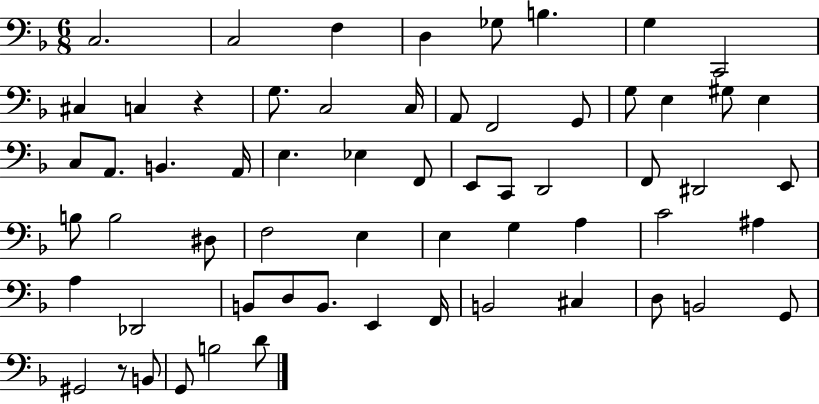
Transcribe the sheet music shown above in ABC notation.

X:1
T:
M:6/8
L:1/8
K:F clef=bass
C,6 | C,4 F,2 | D,2 _G, =B,3 | G,2 C,,4 |
^C,2 =C,2 z2 | G,3/2 C,4 C,/2 | A,, F,,4 G,, | G, E,2 ^G, E,2 |
C, A,,3/2 =B,,3 A,,/2 | E,3 _E,2 F,, | E,, C,, D,,4 | F,, ^D,,4 E,, |
=B, =B,4 ^D, | F,4 E,2 | E,2 G,2 A,2 | C4 ^A,2 |
A,2 _D,,4 | =B,, D, =B,,3/2 E,,2 F,,/2 | =B,,4 ^C,2 | D, =B,,4 G,, |
^G,,4 z =B,, | G,, =B,4 D |]